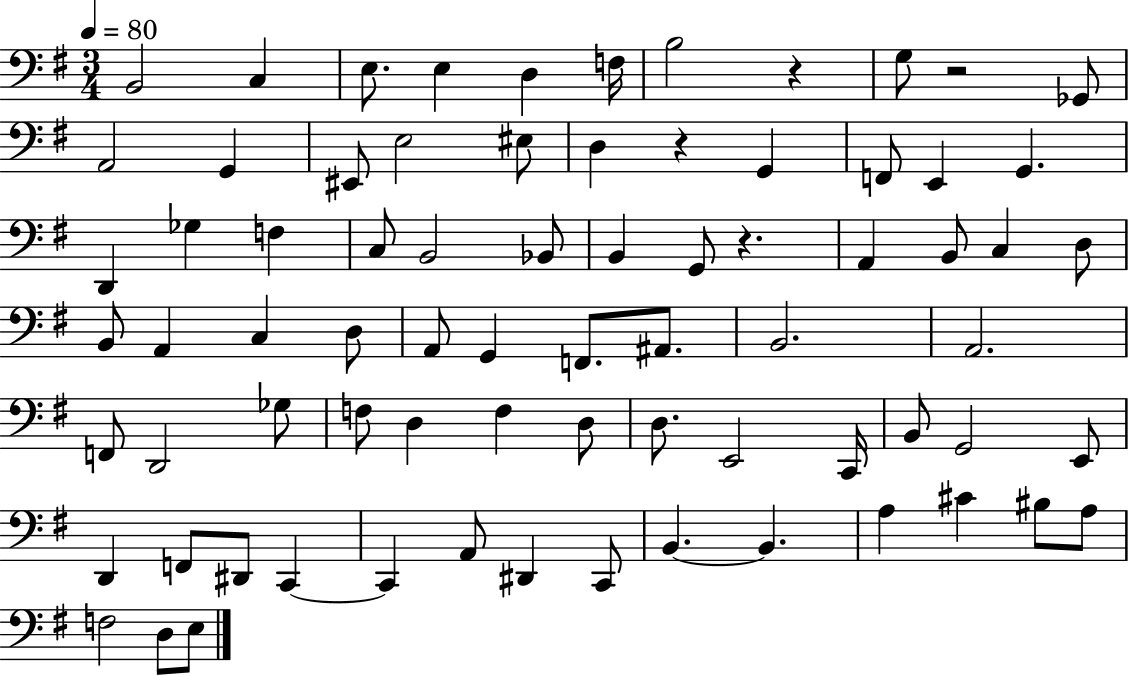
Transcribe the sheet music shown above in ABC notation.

X:1
T:
M:3/4
L:1/8
Q:1/4=80
K:G clef=bass
B,,4 C,2 | E,3/2 E,2 D,2 =F,/2 | B,4 z2 | G, z4 _G,, |
A,,4 G,,2 | ^E,, =E,4 ^E, | D,2 z2 G,,2 | =F,, E,,2 G,,3 |
D,,2 _G,2 =F,2 | C, B,,4 _B,, | B,,2 G,, z3 | A,,2 B,, C,2 D, |
B,, A,,2 C,2 D, | A,, G,,2 =F,,3/2 ^A,,3/2 | B,,6 | A,,6 |
=F,, D,,4 _G, | =F, D,2 =F,2 D, | D,3/2 E,,4 C,,/2 | B,, G,,4 E,, |
D,,2 =F,, ^D,, C,,2- | C,,2 A,, ^D,,2 C,, | B,,3- B,,3 | A,2 ^C2 ^B, A, |
=F,4 D, E, |]